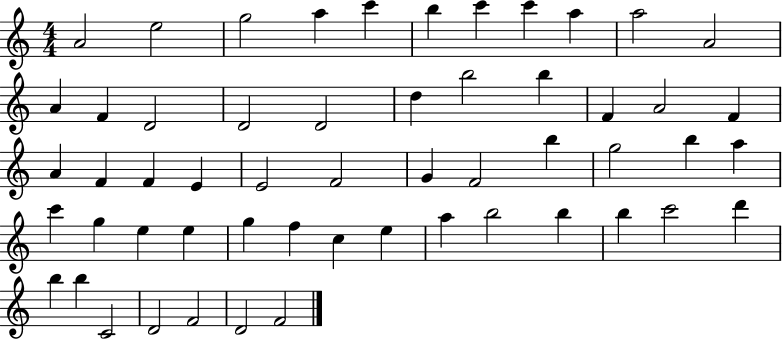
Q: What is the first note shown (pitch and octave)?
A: A4